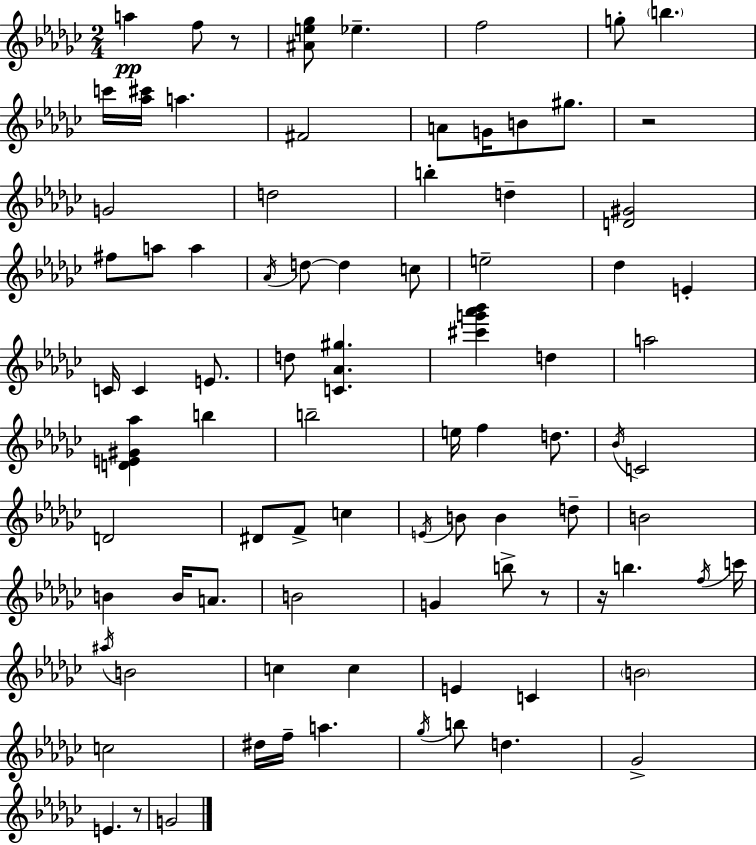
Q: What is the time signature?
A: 2/4